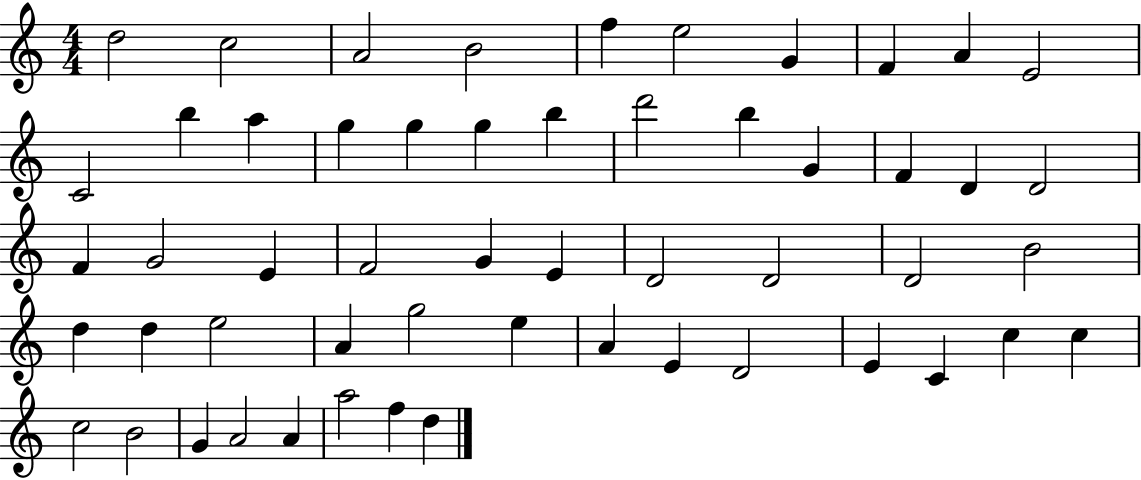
{
  \clef treble
  \numericTimeSignature
  \time 4/4
  \key c \major
  d''2 c''2 | a'2 b'2 | f''4 e''2 g'4 | f'4 a'4 e'2 | \break c'2 b''4 a''4 | g''4 g''4 g''4 b''4 | d'''2 b''4 g'4 | f'4 d'4 d'2 | \break f'4 g'2 e'4 | f'2 g'4 e'4 | d'2 d'2 | d'2 b'2 | \break d''4 d''4 e''2 | a'4 g''2 e''4 | a'4 e'4 d'2 | e'4 c'4 c''4 c''4 | \break c''2 b'2 | g'4 a'2 a'4 | a''2 f''4 d''4 | \bar "|."
}